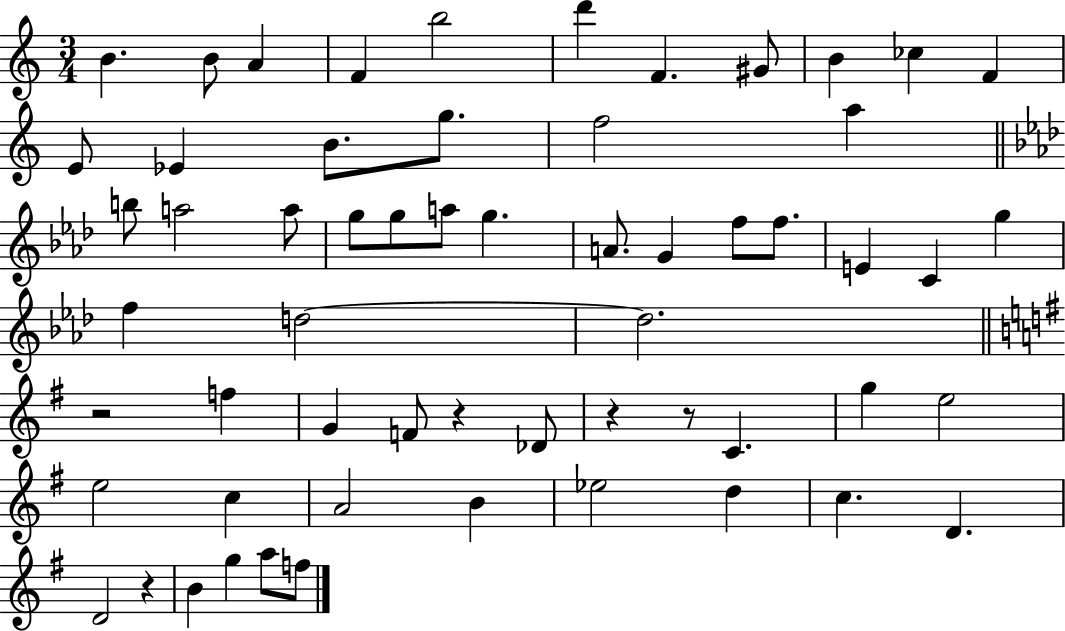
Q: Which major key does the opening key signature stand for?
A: C major